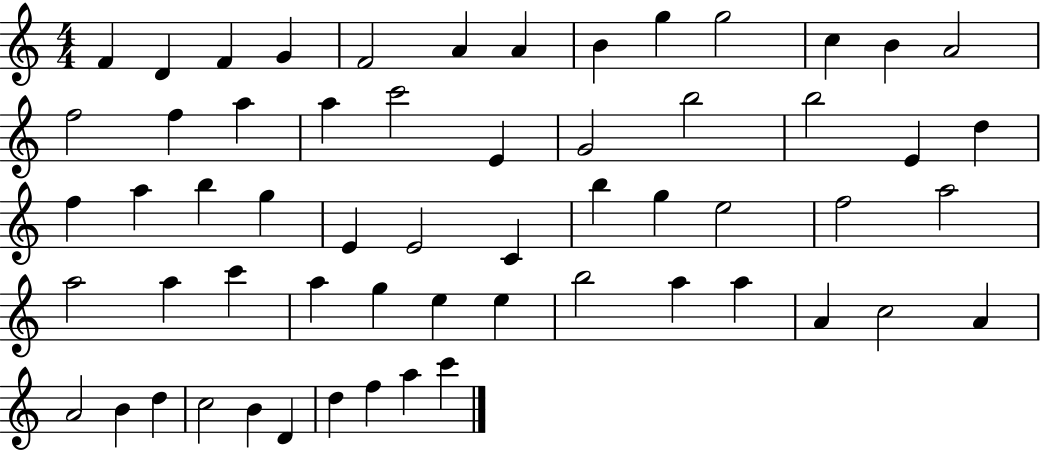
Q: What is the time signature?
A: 4/4